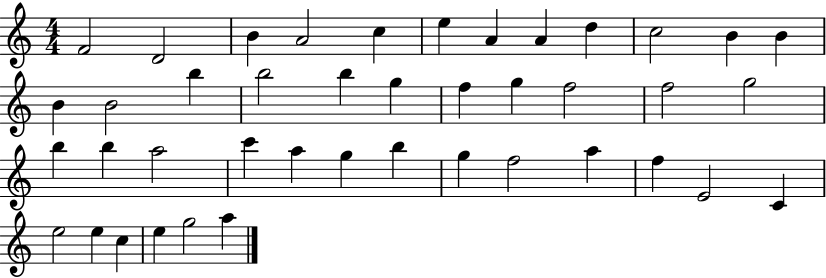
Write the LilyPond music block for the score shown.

{
  \clef treble
  \numericTimeSignature
  \time 4/4
  \key c \major
  f'2 d'2 | b'4 a'2 c''4 | e''4 a'4 a'4 d''4 | c''2 b'4 b'4 | \break b'4 b'2 b''4 | b''2 b''4 g''4 | f''4 g''4 f''2 | f''2 g''2 | \break b''4 b''4 a''2 | c'''4 a''4 g''4 b''4 | g''4 f''2 a''4 | f''4 e'2 c'4 | \break e''2 e''4 c''4 | e''4 g''2 a''4 | \bar "|."
}